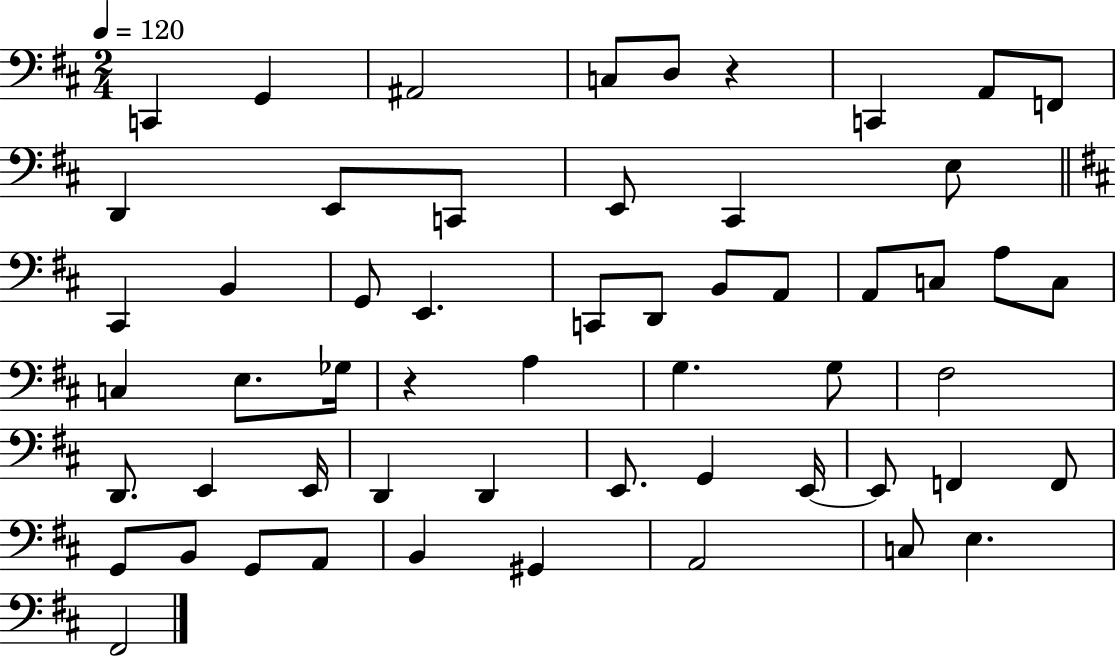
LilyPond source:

{
  \clef bass
  \numericTimeSignature
  \time 2/4
  \key d \major
  \tempo 4 = 120
  c,4 g,4 | ais,2 | c8 d8 r4 | c,4 a,8 f,8 | \break d,4 e,8 c,8 | e,8 cis,4 e8 | \bar "||" \break \key d \major cis,4 b,4 | g,8 e,4. | c,8 d,8 b,8 a,8 | a,8 c8 a8 c8 | \break c4 e8. ges16 | r4 a4 | g4. g8 | fis2 | \break d,8. e,4 e,16 | d,4 d,4 | e,8. g,4 e,16~ | e,8 f,4 f,8 | \break g,8 b,8 g,8 a,8 | b,4 gis,4 | a,2 | c8 e4. | \break fis,2 | \bar "|."
}